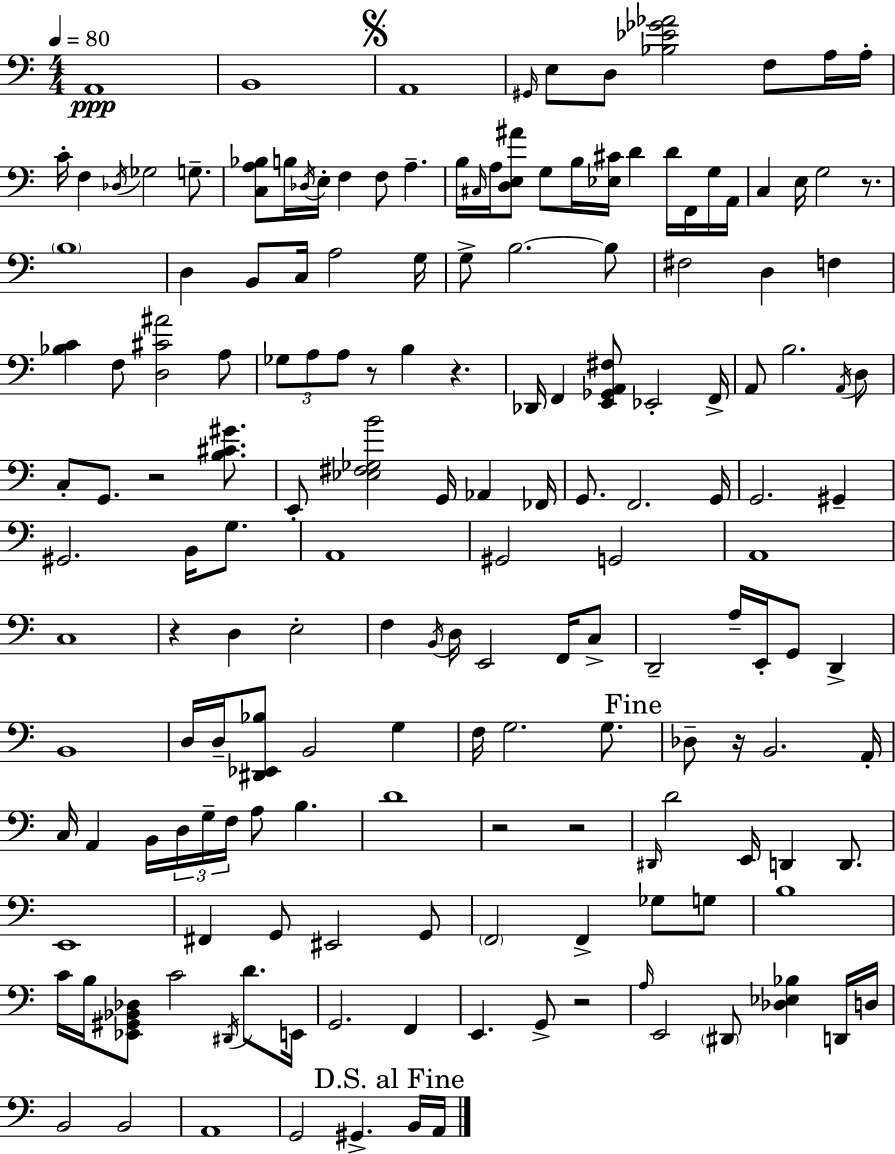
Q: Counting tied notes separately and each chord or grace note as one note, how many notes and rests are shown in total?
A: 169